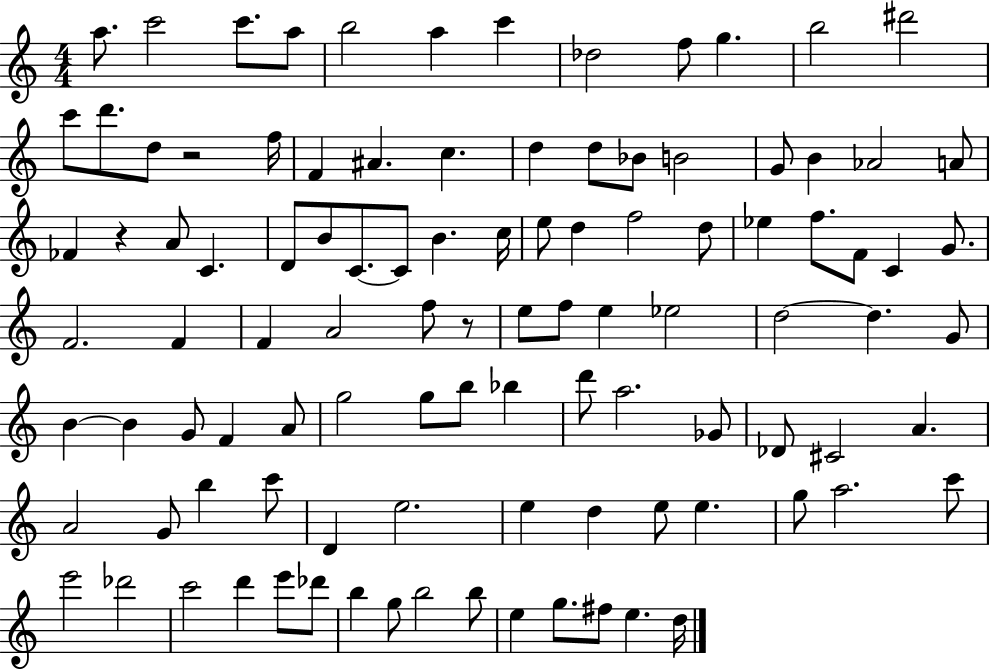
A5/e. C6/h C6/e. A5/e B5/h A5/q C6/q Db5/h F5/e G5/q. B5/h D#6/h C6/e D6/e. D5/e R/h F5/s F4/q A#4/q. C5/q. D5/q D5/e Bb4/e B4/h G4/e B4/q Ab4/h A4/e Fb4/q R/q A4/e C4/q. D4/e B4/e C4/e. C4/e B4/q. C5/s E5/e D5/q F5/h D5/e Eb5/q F5/e. F4/e C4/q G4/e. F4/h. F4/q F4/q A4/h F5/e R/e E5/e F5/e E5/q Eb5/h D5/h D5/q. G4/e B4/q B4/q G4/e F4/q A4/e G5/h G5/e B5/e Bb5/q D6/e A5/h. Gb4/e Db4/e C#4/h A4/q. A4/h G4/e B5/q C6/e D4/q E5/h. E5/q D5/q E5/e E5/q. G5/e A5/h. C6/e E6/h Db6/h C6/h D6/q E6/e Db6/e B5/q G5/e B5/h B5/e E5/q G5/e. F#5/e E5/q. D5/s